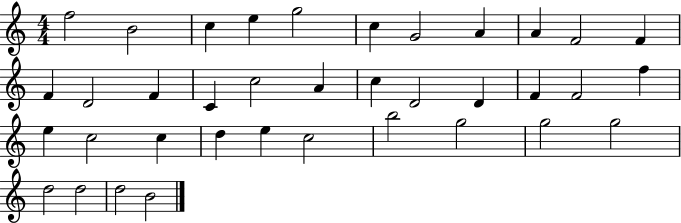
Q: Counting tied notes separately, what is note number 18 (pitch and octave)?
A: C5